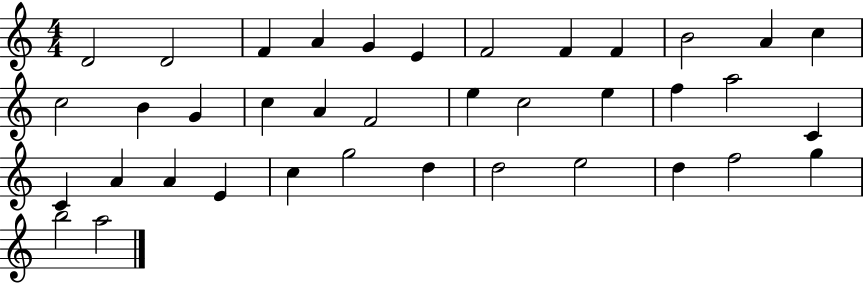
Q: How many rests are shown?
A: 0